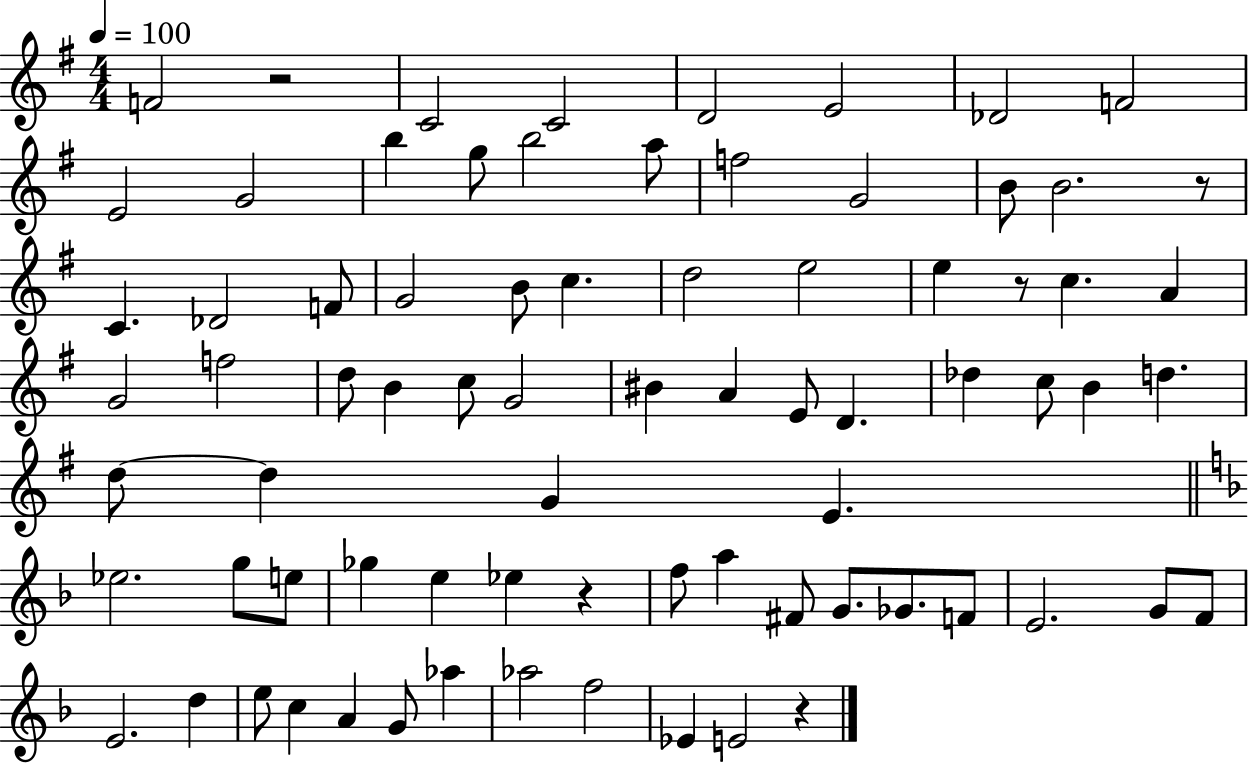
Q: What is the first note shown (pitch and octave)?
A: F4